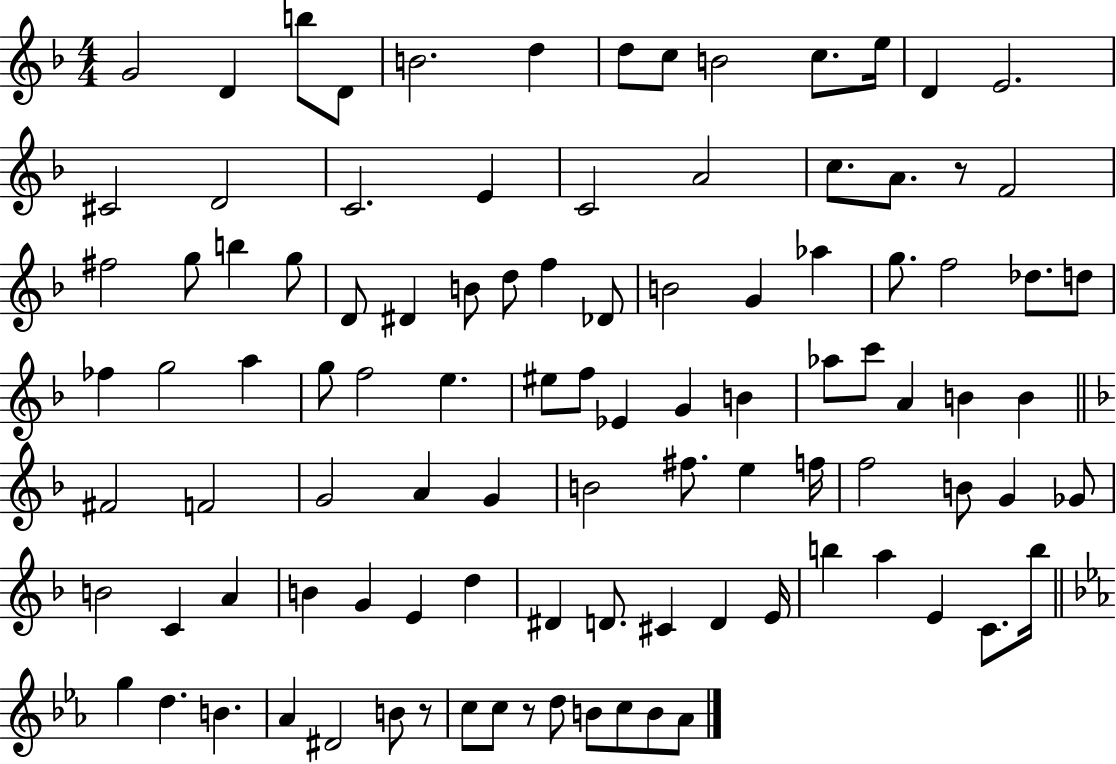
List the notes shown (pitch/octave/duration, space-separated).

G4/h D4/q B5/e D4/e B4/h. D5/q D5/e C5/e B4/h C5/e. E5/s D4/q E4/h. C#4/h D4/h C4/h. E4/q C4/h A4/h C5/e. A4/e. R/e F4/h F#5/h G5/e B5/q G5/e D4/e D#4/q B4/e D5/e F5/q Db4/e B4/h G4/q Ab5/q G5/e. F5/h Db5/e. D5/e Fb5/q G5/h A5/q G5/e F5/h E5/q. E#5/e F5/e Eb4/q G4/q B4/q Ab5/e C6/e A4/q B4/q B4/q F#4/h F4/h G4/h A4/q G4/q B4/h F#5/e. E5/q F5/s F5/h B4/e G4/q Gb4/e B4/h C4/q A4/q B4/q G4/q E4/q D5/q D#4/q D4/e. C#4/q D4/q E4/s B5/q A5/q E4/q C4/e. B5/s G5/q D5/q. B4/q. Ab4/q D#4/h B4/e R/e C5/e C5/e R/e D5/e B4/e C5/e B4/e Ab4/e